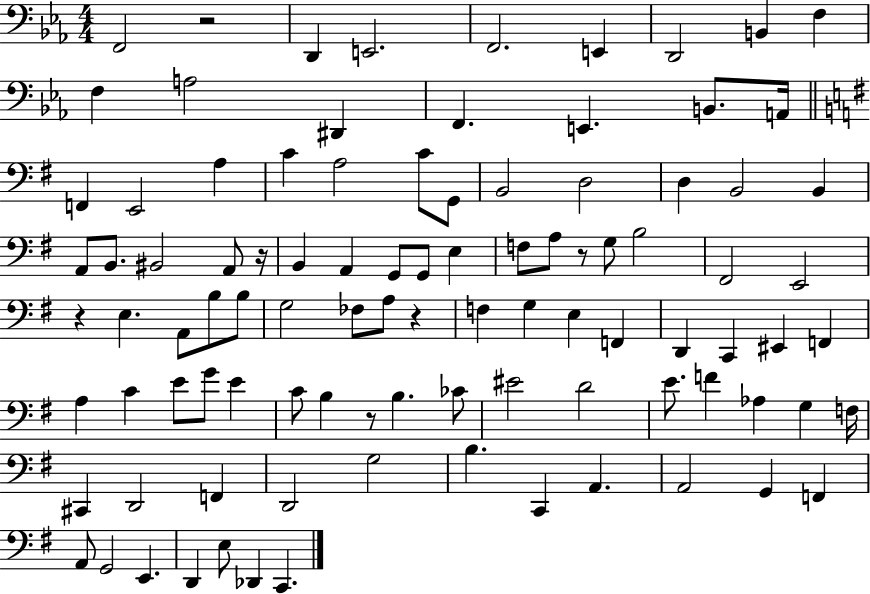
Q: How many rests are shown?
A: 6